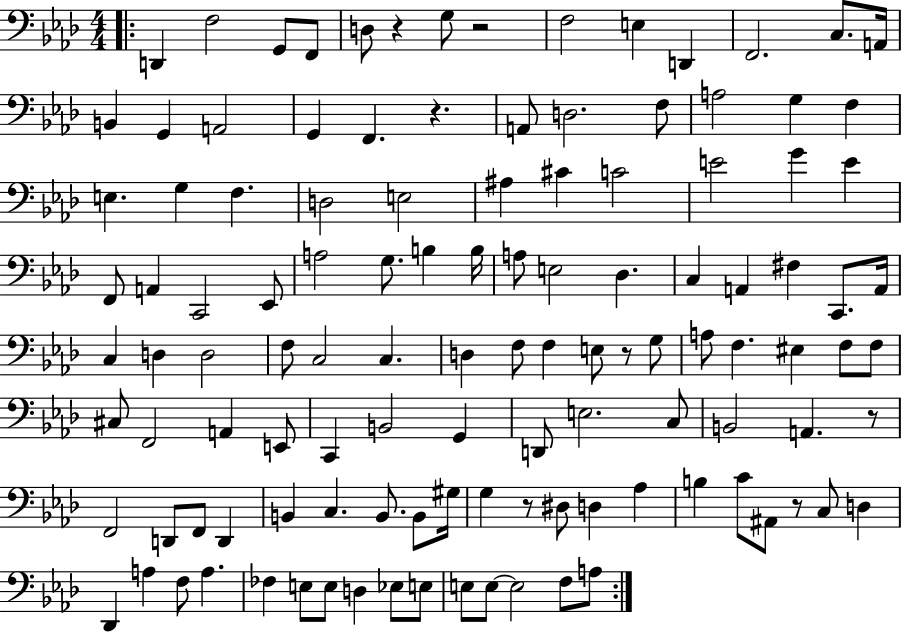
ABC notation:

X:1
T:
M:4/4
L:1/8
K:Ab clef=bass
|: =D,,2 F,4 G,, F,, | =D, z2 G, z4 | F,4 =E,2 =D,,2 | F,,6 C,3/2 =A,,/2 |
=B,,2 G,,2 =A,,4 | G,,2 F,,3 z3 | =A,, =D,6 F, | =A,4 G,2 F,2 |
=E,3 G,2 F,3 | =D,4 =E,4 | ^A,2 ^C2 =C4 | =E4 G2 =E2 |
F,, =A,,2 C,,4 E,, | =A,4 G,3/2 =B,2 =B,/2 | =A, =E,4 D,3 | C,2 =A,,2 ^F,2 C,,3/2 =A,,/2 |
C,2 =D,2 =D,4 | F, C,4 C,3 | =D,2 F, F,2 =E, z G, | =A, F,3 ^E,2 F, F, |
^C, F,,4 =A,,2 =E,, | C,,2 =B,,4 G,,2 | =D,, =E,6 C, | =B,,4 =A,,3 z |
F,,4 =D,, F,, =D,,2 | =B,,2 C,3 =B,,3/2 =B,, ^G,/2 | G,2 z ^D, =D,2 A,2 | =B,2 C ^A,, z C, =D,2 |
D,,2 =A,2 F, =A,3 | _F,2 =E, =E, =D,2 _E, =E, | =E, =E,- =E,4 F, =A, :|